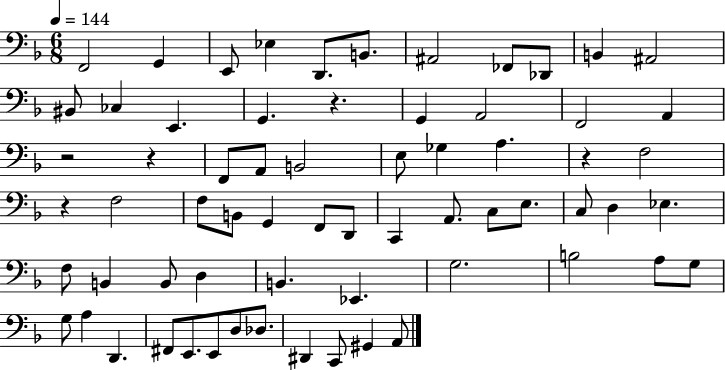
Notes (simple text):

F2/h G2/q E2/e Eb3/q D2/e. B2/e. A#2/h Fb2/e Db2/e B2/q A#2/h B#2/e Cb3/q E2/q. G2/q. R/q. G2/q A2/h F2/h A2/q R/h R/q F2/e A2/e B2/h E3/e Gb3/q A3/q. R/q F3/h R/q F3/h F3/e B2/e G2/q F2/e D2/e C2/q A2/e. C3/e E3/e. C3/e D3/q Eb3/q. F3/e B2/q B2/e D3/q B2/q. Eb2/q. G3/h. B3/h A3/e G3/e G3/e A3/q D2/q. F#2/e E2/e. E2/e D3/e Db3/e. D#2/q C2/e G#2/q A2/e